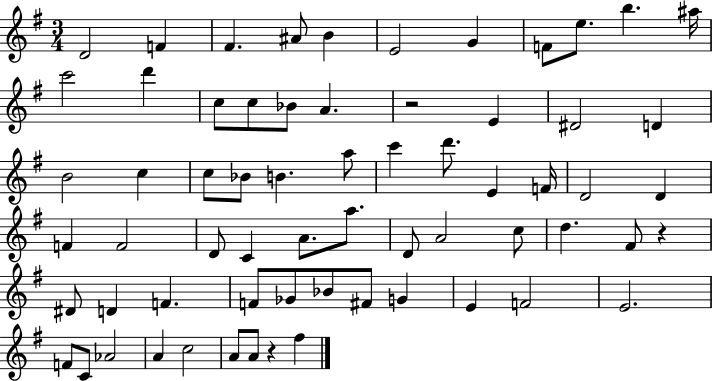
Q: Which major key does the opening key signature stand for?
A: G major